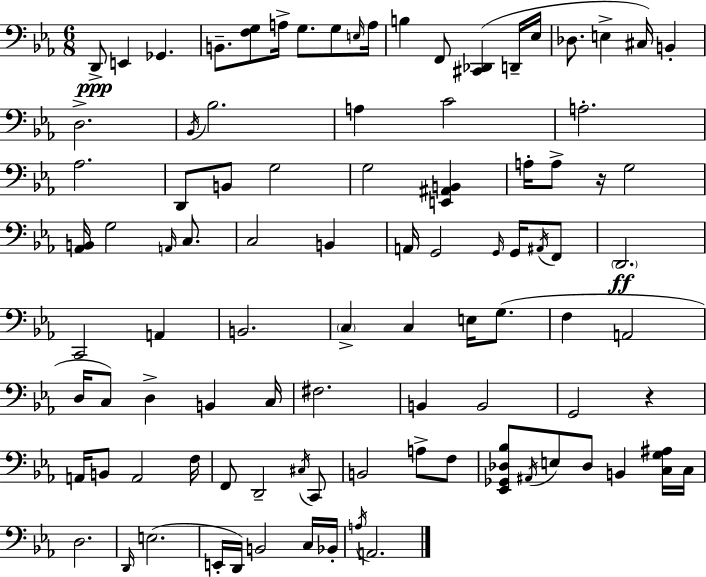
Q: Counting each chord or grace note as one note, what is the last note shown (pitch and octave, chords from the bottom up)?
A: A2